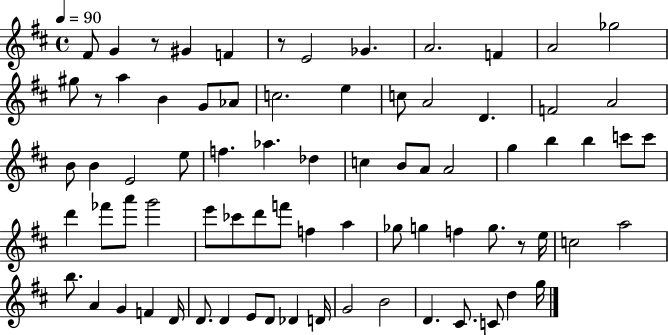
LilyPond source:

{
  \clef treble
  \time 4/4
  \defaultTimeSignature
  \key d \major
  \tempo 4 = 90
  fis'8 g'4 r8 gis'4 f'4 | r8 e'2 ges'4. | a'2. f'4 | a'2 ges''2 | \break gis''8 r8 a''4 b'4 g'8 aes'8 | c''2. e''4 | c''8 a'2 d'4. | f'2 a'2 | \break b'8 b'4 e'2 e''8 | f''4. aes''4. des''4 | c''4 b'8 a'8 a'2 | g''4 b''4 b''4 c'''8 c'''8 | \break d'''4 fes'''8 a'''8 g'''2 | e'''8 ces'''8 d'''8 f'''8 f''4 a''4 | ges''8 g''4 f''4 g''8. r8 e''16 | c''2 a''2 | \break b''8. a'4 g'4 f'4 d'16 | d'8. d'4 e'8 d'8 des'4 d'16 | g'2 b'2 | d'4. cis'8. c'8 d''4 g''16 | \break \bar "|."
}